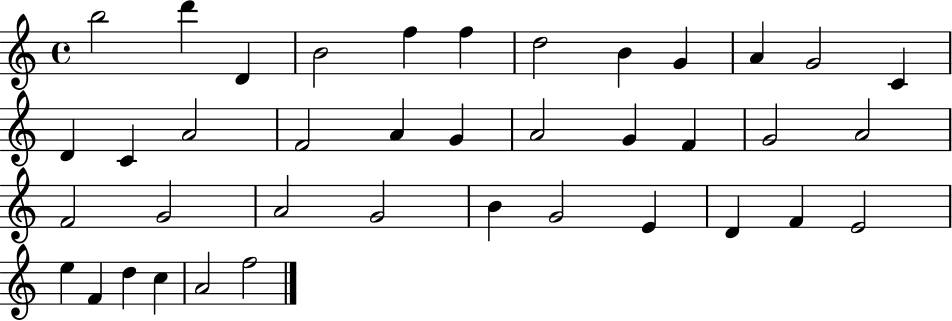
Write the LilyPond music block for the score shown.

{
  \clef treble
  \time 4/4
  \defaultTimeSignature
  \key c \major
  b''2 d'''4 d'4 | b'2 f''4 f''4 | d''2 b'4 g'4 | a'4 g'2 c'4 | \break d'4 c'4 a'2 | f'2 a'4 g'4 | a'2 g'4 f'4 | g'2 a'2 | \break f'2 g'2 | a'2 g'2 | b'4 g'2 e'4 | d'4 f'4 e'2 | \break e''4 f'4 d''4 c''4 | a'2 f''2 | \bar "|."
}